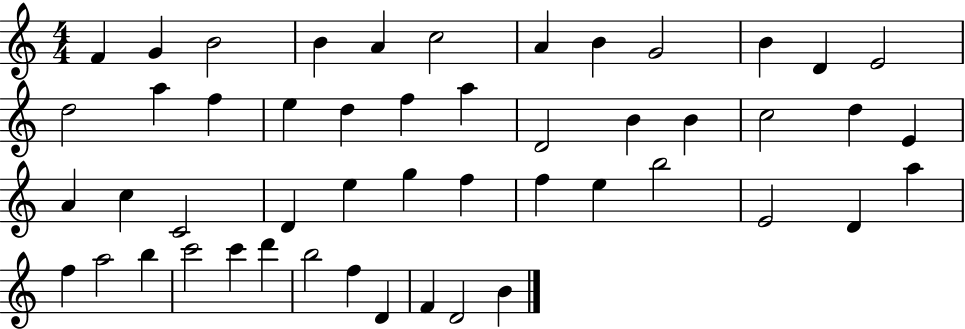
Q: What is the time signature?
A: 4/4